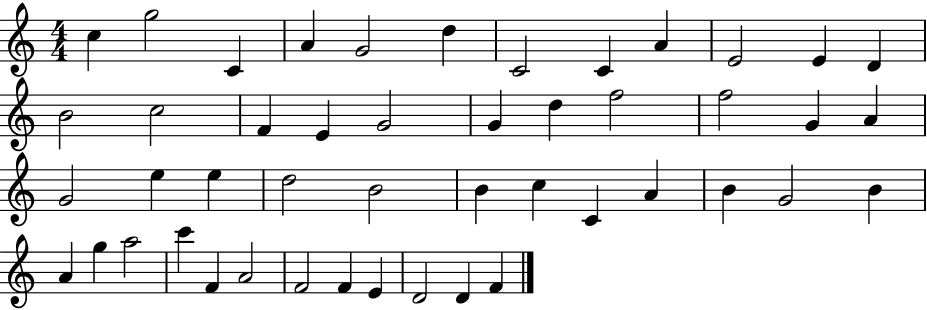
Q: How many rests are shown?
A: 0